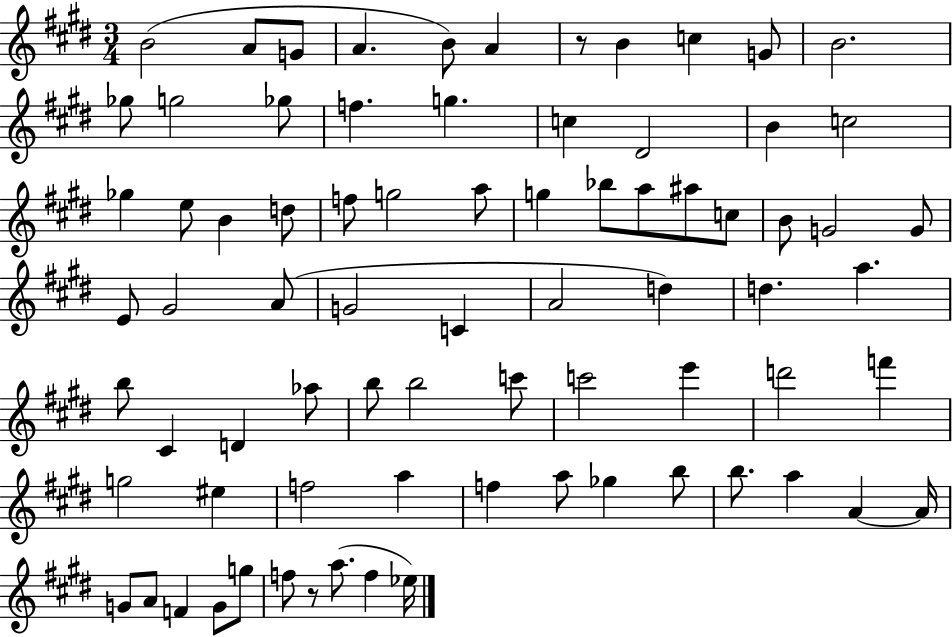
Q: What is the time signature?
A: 3/4